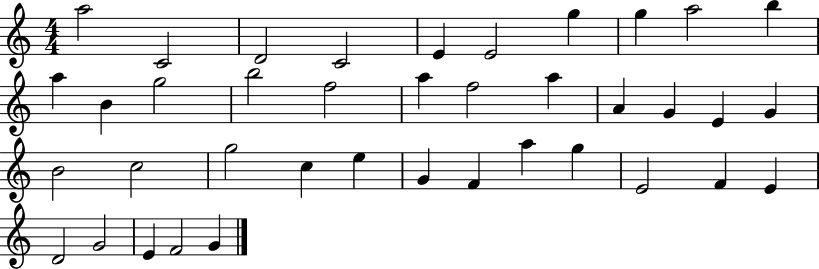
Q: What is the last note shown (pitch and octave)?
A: G4